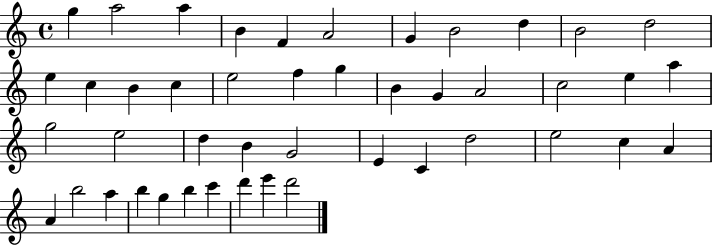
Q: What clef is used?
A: treble